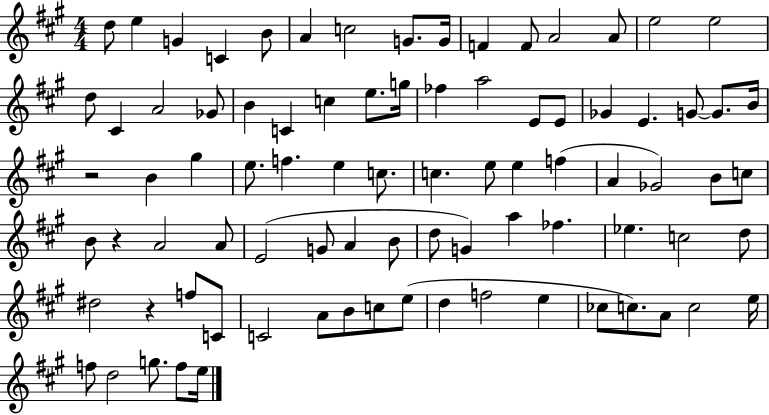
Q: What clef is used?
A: treble